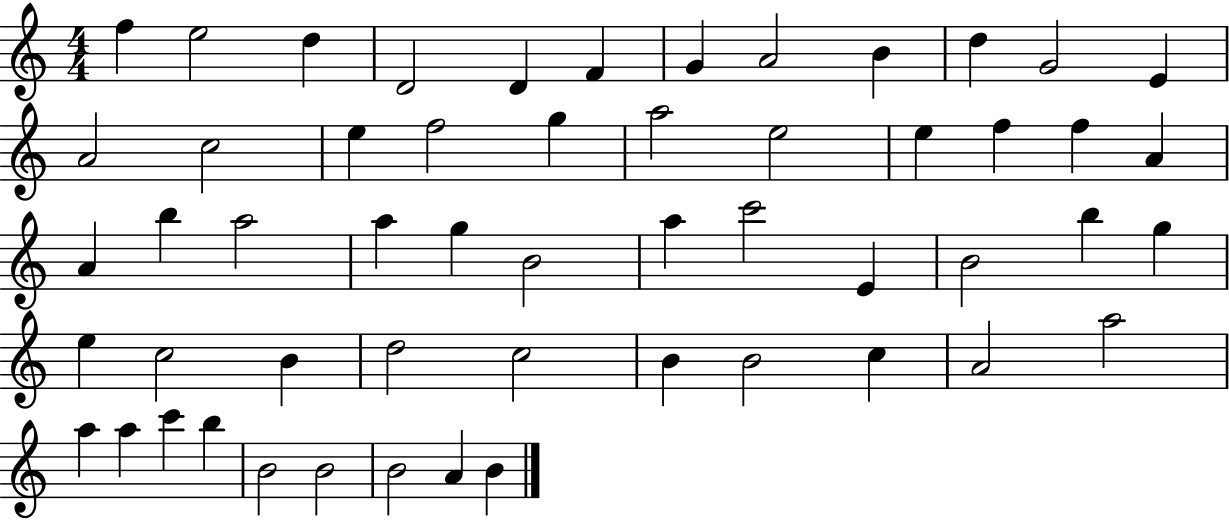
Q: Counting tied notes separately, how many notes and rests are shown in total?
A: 54